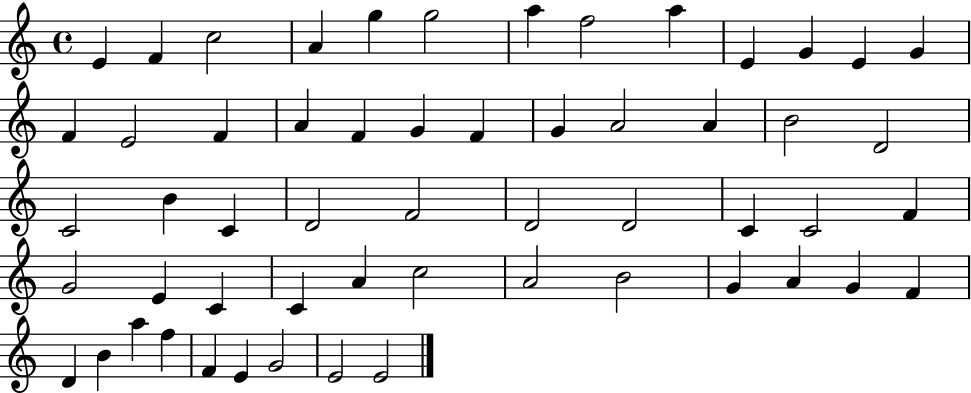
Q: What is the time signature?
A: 4/4